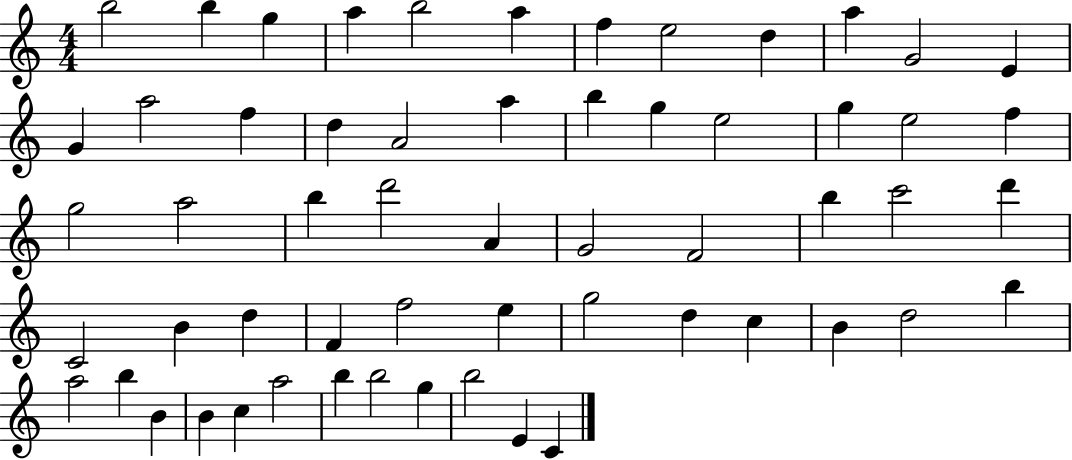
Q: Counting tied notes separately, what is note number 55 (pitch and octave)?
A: G5